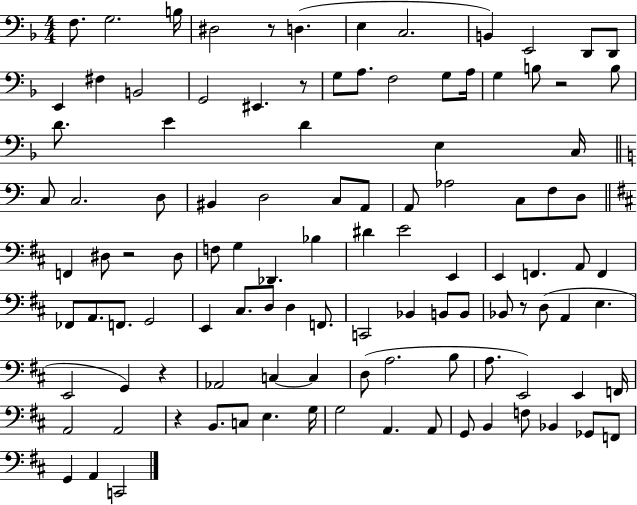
X:1
T:
M:4/4
L:1/8
K:F clef=bass
F,3/2 G,6 =B,/2 | ^D,4 z (=D,3 | E,2 C,6 | =B,,2) E,,4 D,, D,, |
E,,2 ^F,2 =B,,4 | G,,4 ^E,,3 z | G, A,3/2 F,4 G, A,/2 | G,2 =B, z4 =B, |
D3/2 E2 D2 E,2 C,/2 ||
K:Am clef=bass
C, C,6 D, | ^B,,2 D,4 C, A,, | A,, _A,4 C, F, D, ||
K:Bm clef=bass
=F,,2 ^D, z4 ^D, | =F, G,2 _D,,3 _B,2 | ^D2 E4 E,,2 | E,,2 =F,,3 A,, =F,,2 |
_F,, A,,3/2 =F,,3/2 G,,4 | E,,2 C,3/2 D, D,2 =F,,3/2 | =C,,4 _B,,2 =B,, =B,, | _B,, z (D, A,,2 E,3 |
E,,4 G,,2) z2 | _A,,4 =C,2- =C,2 | (D, A,6 B, | A,3/2 E,,4) E,,2 =F,,/2 |
A,,4 A,,4 | z2 B,,3/2 =C, E,3 G,/2 | G,4 A,,3 A,, | G,, B,,2 =F, _B,,2 _G,, =F,, |
G,,2 A,,2 =C,,4 |]